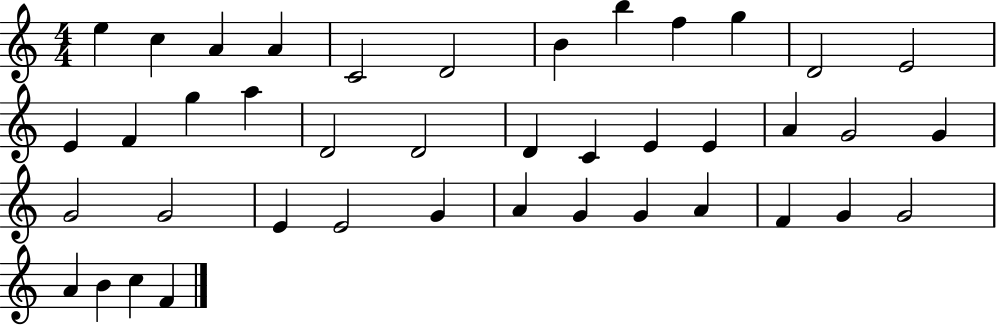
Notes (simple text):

E5/q C5/q A4/q A4/q C4/h D4/h B4/q B5/q F5/q G5/q D4/h E4/h E4/q F4/q G5/q A5/q D4/h D4/h D4/q C4/q E4/q E4/q A4/q G4/h G4/q G4/h G4/h E4/q E4/h G4/q A4/q G4/q G4/q A4/q F4/q G4/q G4/h A4/q B4/q C5/q F4/q